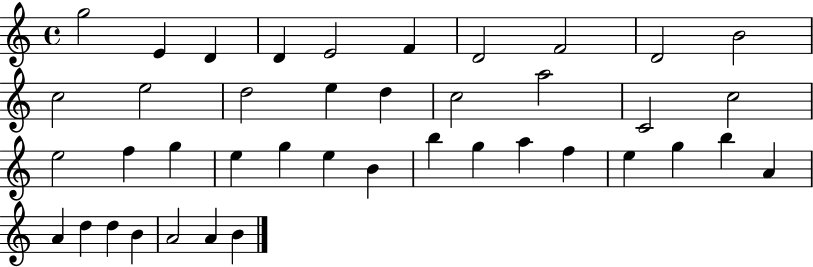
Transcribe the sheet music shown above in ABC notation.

X:1
T:
M:C
L:1/8
K:C
g4 E2 D2 | D2 E4 F2 | D4 F4 | D4 B4 |
c4 e4 | d4 e2 d2 | c4 a4 | C4 c4 |
e4 f2 g2 | e2 g2 e2 B2 | b2 g2 a2 f2 | e2 g2 b2 A2 |
A2 d2 d2 B2 | A4 A2 B2 |]